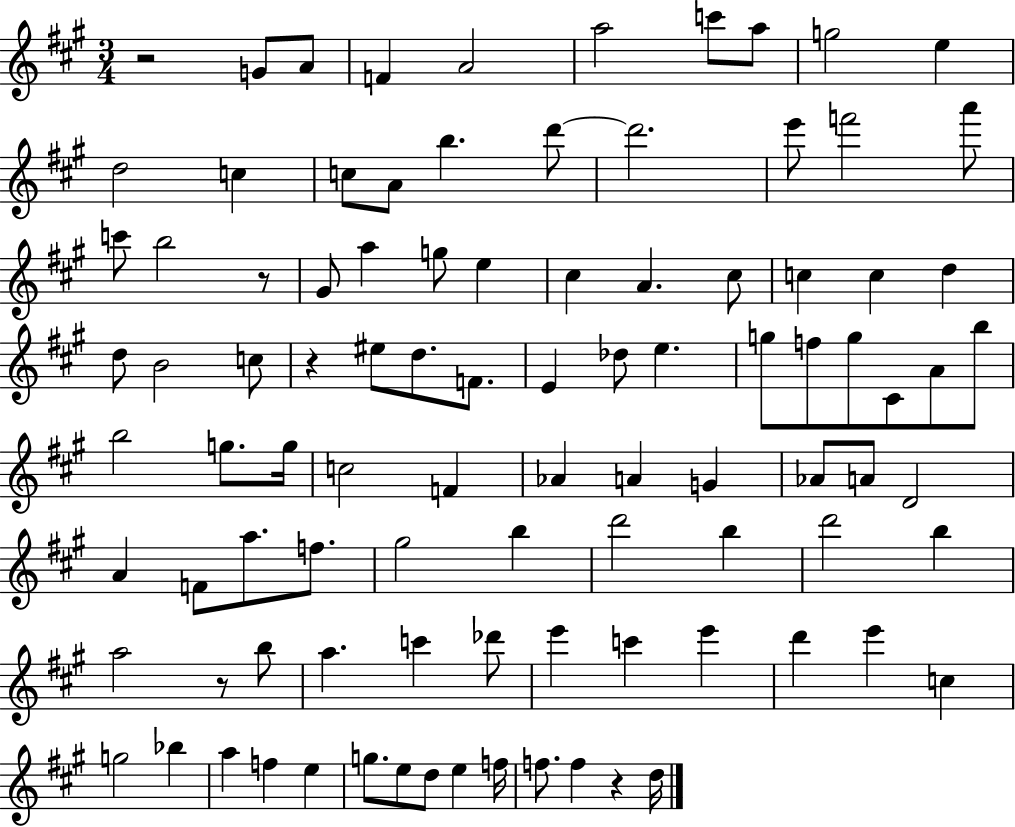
R/h G4/e A4/e F4/q A4/h A5/h C6/e A5/e G5/h E5/q D5/h C5/q C5/e A4/e B5/q. D6/e D6/h. E6/e F6/h A6/e C6/e B5/h R/e G#4/e A5/q G5/e E5/q C#5/q A4/q. C#5/e C5/q C5/q D5/q D5/e B4/h C5/e R/q E#5/e D5/e. F4/e. E4/q Db5/e E5/q. G5/e F5/e G5/e C#4/e A4/e B5/e B5/h G5/e. G5/s C5/h F4/q Ab4/q A4/q G4/q Ab4/e A4/e D4/h A4/q F4/e A5/e. F5/e. G#5/h B5/q D6/h B5/q D6/h B5/q A5/h R/e B5/e A5/q. C6/q Db6/e E6/q C6/q E6/q D6/q E6/q C5/q G5/h Bb5/q A5/q F5/q E5/q G5/e. E5/e D5/e E5/q F5/s F5/e. F5/q R/q D5/s